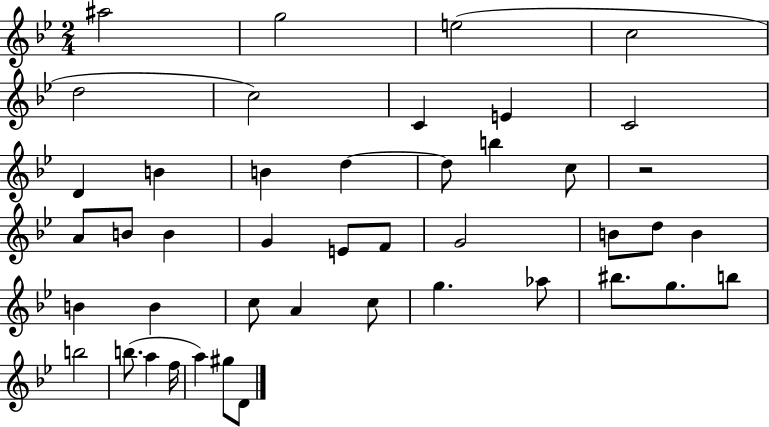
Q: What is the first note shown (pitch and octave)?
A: A#5